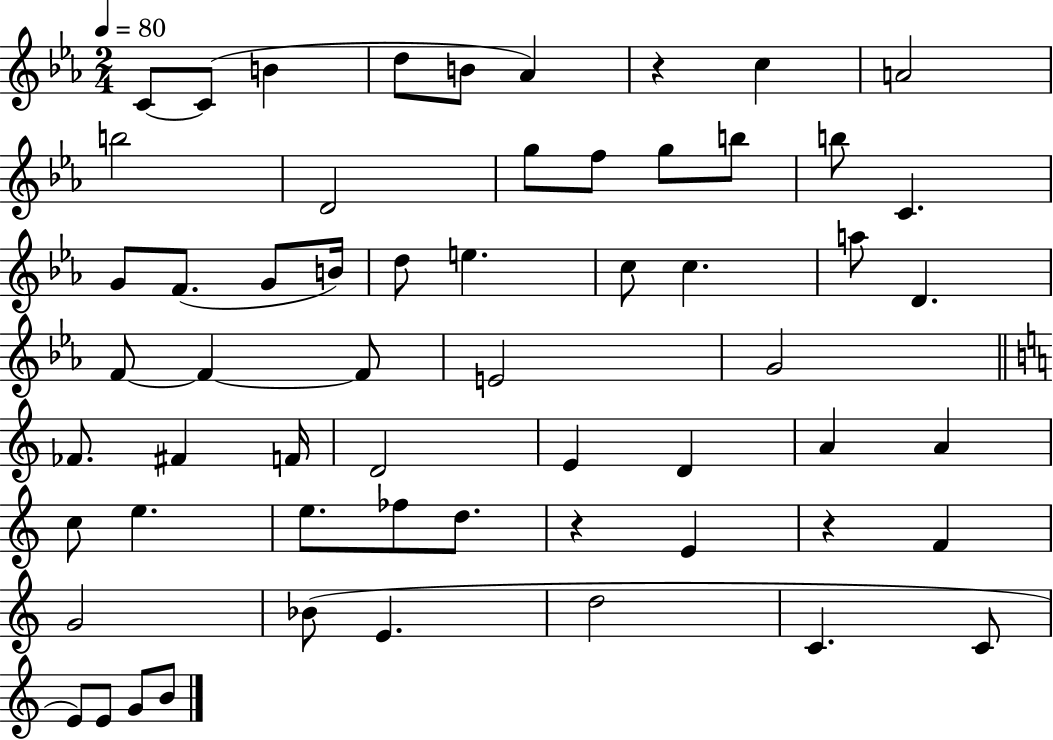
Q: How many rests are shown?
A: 3